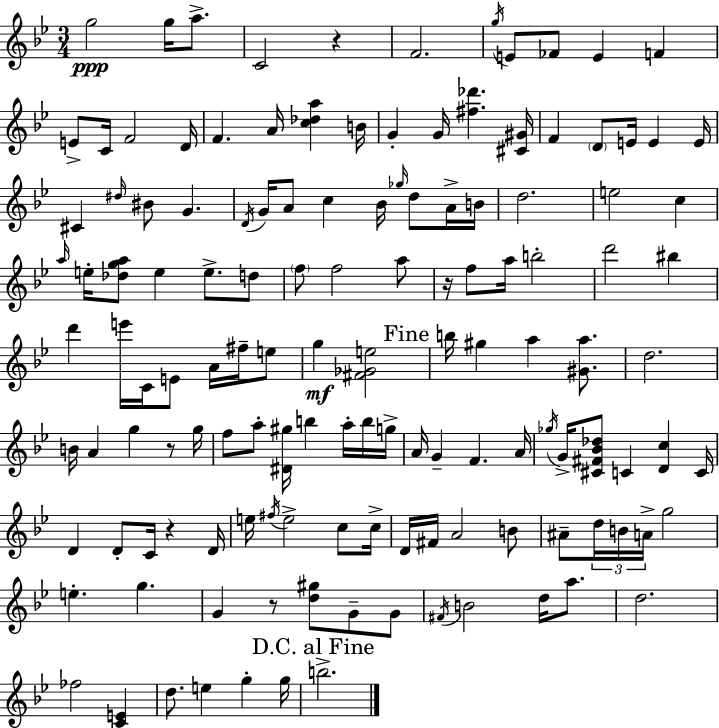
{
  \clef treble
  \numericTimeSignature
  \time 3/4
  \key bes \major
  g''2\ppp g''16 a''8.-> | c'2 r4 | f'2. | \acciaccatura { g''16 } e'8 fes'8 e'4 f'4 | \break e'8-> c'16 f'2 d'16 | f'4. a'16 <c'' des'' a''>4 b'16 | g'4-. g'16 <fis'' des'''>4. <cis' gis'>16 | f'4 \parenthesize d'8 e'16 e'4 e'16 | \break cis'4 \grace { dis''16 } bis'8 g'4. | \acciaccatura { d'16 } g'16 a'8 c''4 bes'16 \grace { ges''16 } d''8 a'16-> b'16 | d''2. | e''2 c''4 | \break \grace { a''16 } e''16-. <des'' g'' a''>8 e''4 e''8.-> d''8 | \parenthesize f''8 f''2 a''8 | r16 f''8 a''16 b''2-. | d'''2 bis''4 | \break d'''4 e'''16 c'16 e'8 a'16 fis''16-- e''8 | g''4\mf <fis' ges' e''>2 | \once \override Score.RehearsalMark.break-visibility = #begin-of-line-invisible \once \override Score.RehearsalMark.self-alignment-X = #RIGHT \mark "Fine" b''16 gis''4 a''4 <gis' a''>8. | d''2. | \break b'16 a'4 g''4 r8 g''16 | f''8 a''8-. <dis' gis''>16 b''4 a''16-. b''16 g''16-> | a'16 g'4-- f'4. a'16 | \acciaccatura { ges''16 } g'16-> <cis' fis' bes' des''>8 c'4 <d' c''>4 c'16 | \break d'4 d'8-. c'16 r4 d'16 | e''16 \acciaccatura { fis''16 } e''2-> c''8 c''16-> | d'16 fis'16 a'2 b'8 | ais'8-- \tuplet 3/2 { d''16 b'16 a'16-> } g''2 | \break e''4.-. g''4. | g'4 r8 <d'' gis''>8 g'8-- g'8 | \acciaccatura { fis'16 } b'2 d''16 a''8. | d''2. | \break fes''2 <c' e'>4 | d''8. e''4 g''4-. g''16 | b''2.-> | \once \override Score.RehearsalMark.break-visibility = #begin-of-line-invisible \once \override Score.RehearsalMark.self-alignment-X = #RIGHT \mark "D.C. al Fine" \bar "|."
}